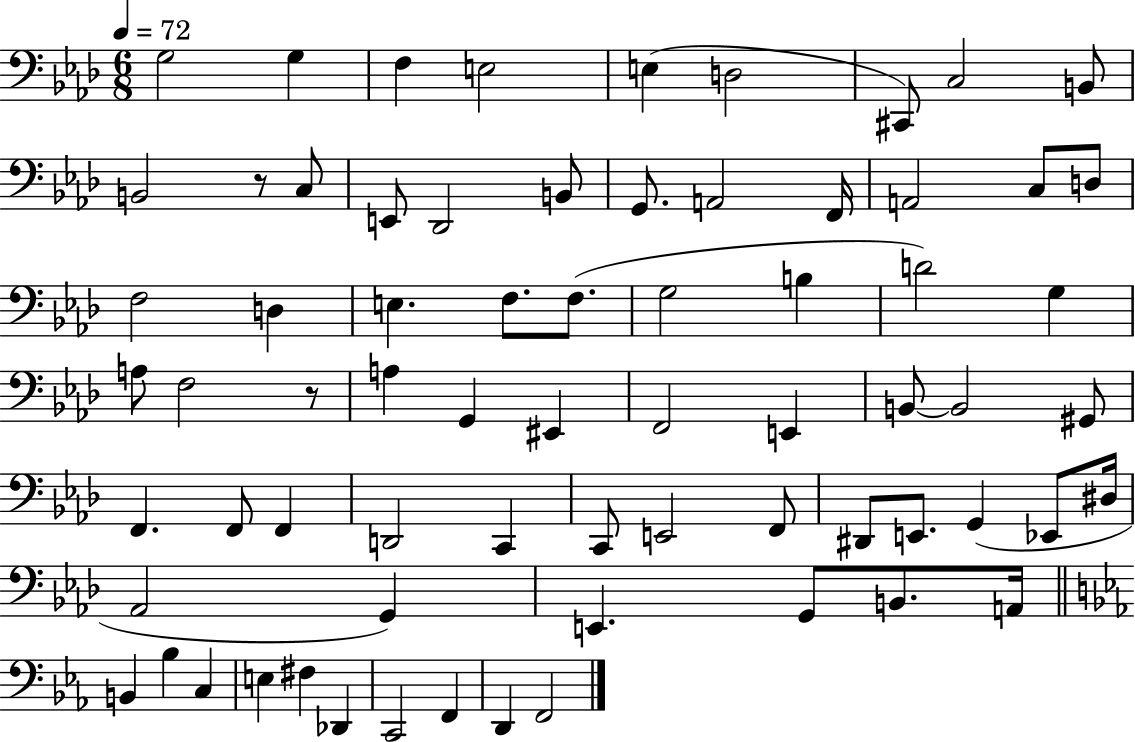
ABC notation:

X:1
T:
M:6/8
L:1/8
Q:1/4=72
K:Ab clef=bass
G,4 G,2 | F,2 =E,4 | (=E,2 =D,4 | ^C,,) =C,4 =B,, |
=B,,4 z C, | =E,, D,,4 =B,, | G,,3/2 =A,,4 F,,/2 | =A,,4 C, =D, |
F,4 =D,2 | =E,3 F,3/2 (F,3/2 | G,4 =B,2 | =D4) G,2 |
=A, F,4 z | =A,2 G,,2 ^E,,2 | F,,4 =E,,2 | =B,,- =B,,4 ^G,, |
F,,3 F,, F,,2 | =D,,4 C,,2 | C,, =E,,4 F,, | ^D,, =E,,3/2 (G,,2 _E,, ^D,/2 |
A,,4 G,,2) | =E,,3 G,, =B,,3/2 =A,,/2 ||
K:Eb clef=bass
=B,,2 _B,2 C,2 | =E,2 ^F,2 _D,,2 | C,,4 F,,2 | D,,2 F,,4 |]